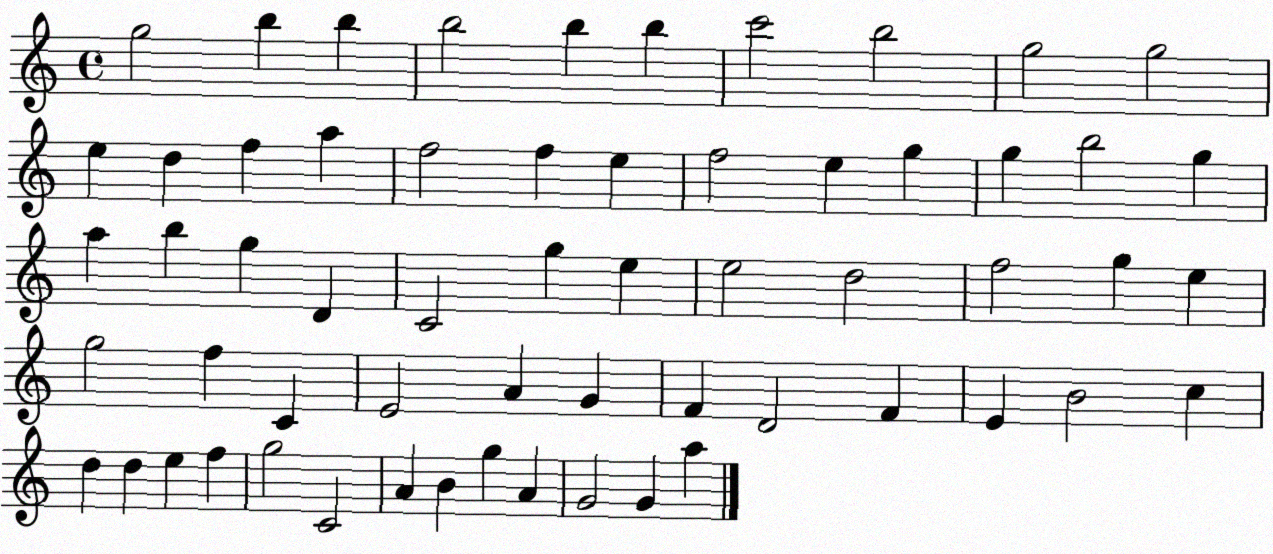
X:1
T:
M:C
L:1/8
K:C
g4 b2 b2 | b4 b2 b2 | c'4 b4 | g4 g4 |
e2 d2 f2 a2 | f4 f2 e2 | f4 e2 g2 | g2 b4 g2 |
a2 b2 g2 D2 | C4 g2 e2 | e4 d4 | f4 g2 e2 |
g4 f2 C2 | E4 A2 G2 | F2 D4 F2 | E2 B4 c2 |
d2 d2 e2 f2 | g4 C4 | A2 B2 g2 A2 | G4 G2 a2 |]